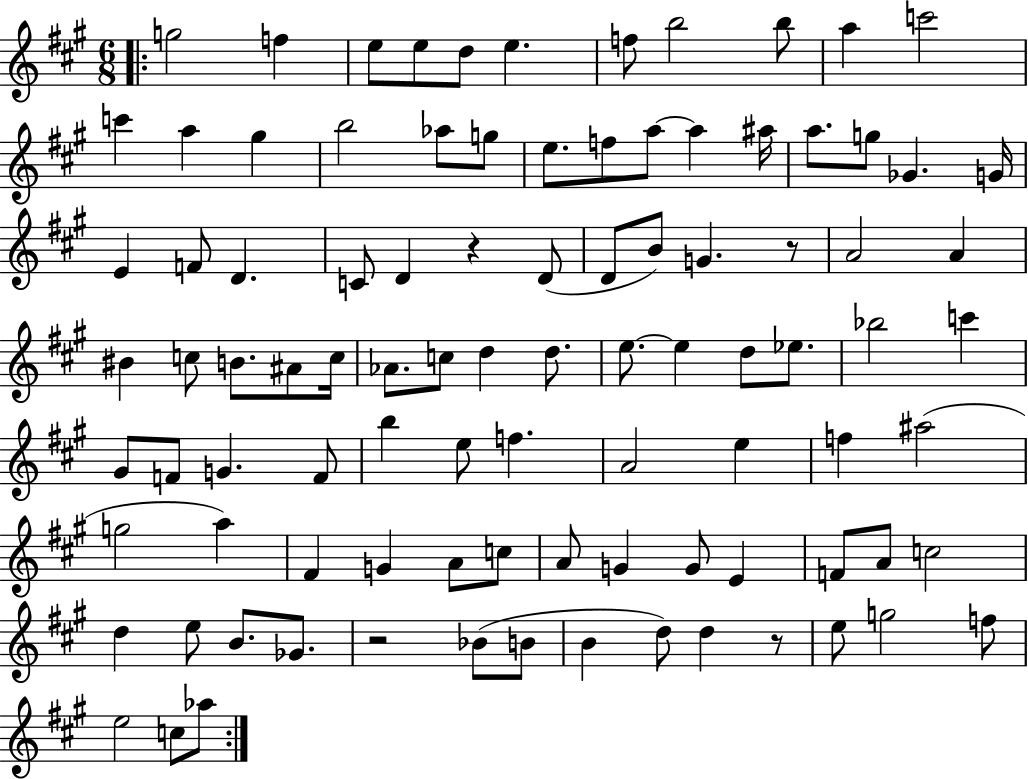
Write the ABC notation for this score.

X:1
T:
M:6/8
L:1/8
K:A
|: =g4 =f2 | e e d e3 | =f b4 b | a2 =c'4 |
=c'2 a2 g2 | b4 _a =g | e3/2 =f a- a2 ^a/2 | a3/2 =g _G3 =G/2 |
E2 =F D3 | =C D2 z2 (D | D B) =G3 z | A4 A2 |
^B2 =c =B3/2 ^A =c/2 | _A3/2 =c d2 d3/2 | e3/2- e2 d _e3/2 | _b4 =c'2 |
G =F =G3 =F | b2 e =f3 | A4 e2 | =f2 (^a4 |
=g4 a2) | F2 =G2 A =c | A =G2 =G E2 | =F A =c4 |
d2 e B3/2 _G3/2 | z4 (_B =B | B2 d) d2 z | e =g4 =f |
e4 =c _a :|